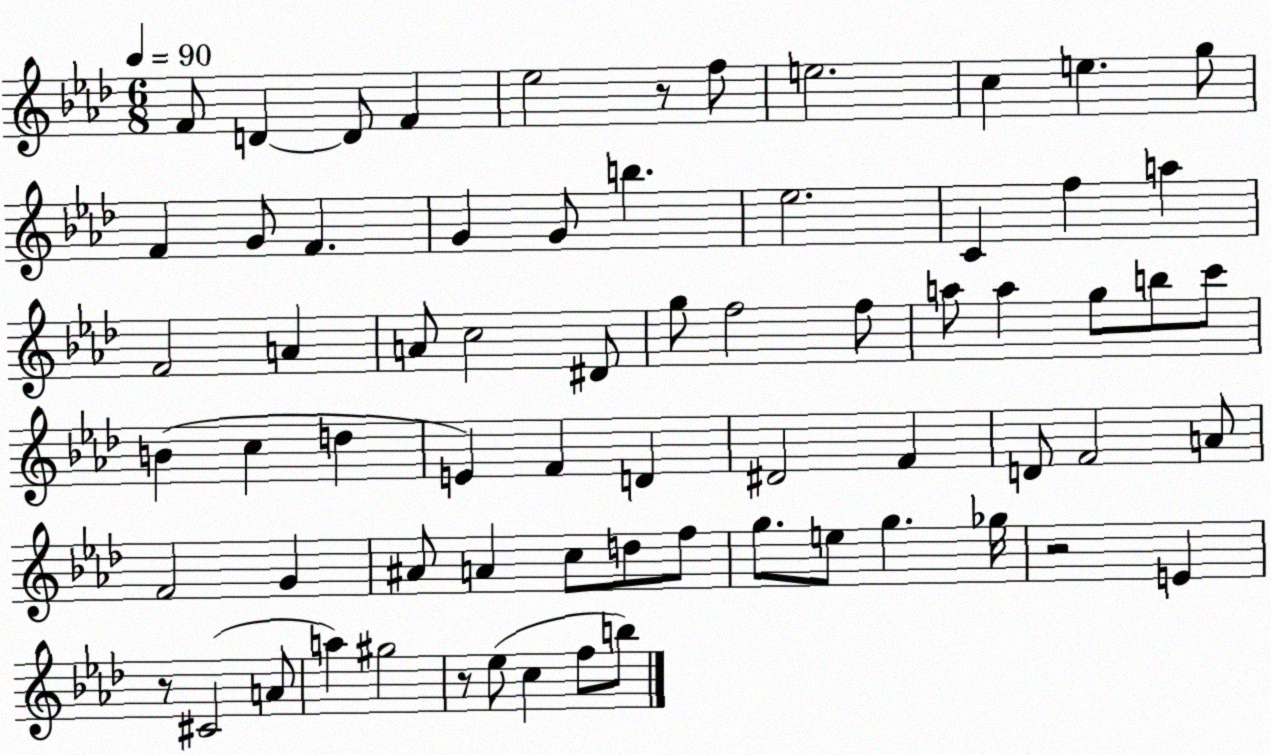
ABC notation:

X:1
T:
M:6/8
L:1/8
Q:1/4=90
K:Ab
F =D2- =D F2 | e4 z f | =e6 | c2 =e3 g |
F2 G F3 | G2 G =b3 | e6 | C2 f2 =a2 |
F4 =A2 | =A c4 ^D | g f4 f | =a =a2 g =b c' |
(=B2 c2 =d2 | =E2) F2 =D2 | ^D4 F2 | =D F4 =A |
F4 G2 | ^A =A2 c =d f | g3/2 =e g3 _g/2 | z4 =E2 |
z (^C4 =A | =a2) ^g4 | z (e c2 f =b) |]